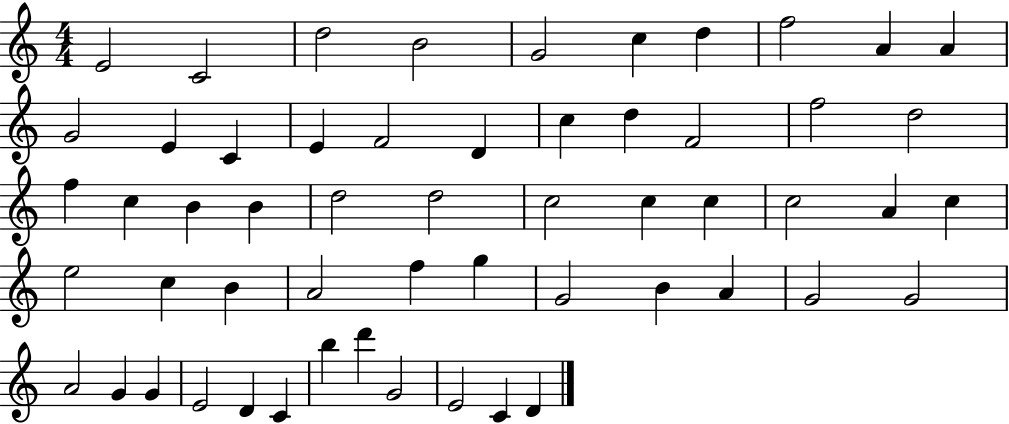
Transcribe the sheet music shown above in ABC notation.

X:1
T:
M:4/4
L:1/8
K:C
E4 C4 | d4 B4 | G4 c2 d2 | f4 A2 A2 |
G4 E2 C2 | E2 F4 D2 | c2 d2 F4 | f4 d4 |
f2 c2 B2 B2 | d4 d4 | c4 c2 c2 | c4 A2 c2 |
e4 c2 B2 | A4 f2 g2 | G4 B2 A2 | G4 G4 |
A4 G2 G2 | E4 D2 C2 | b2 d'2 G4 | E4 C2 D2 |]